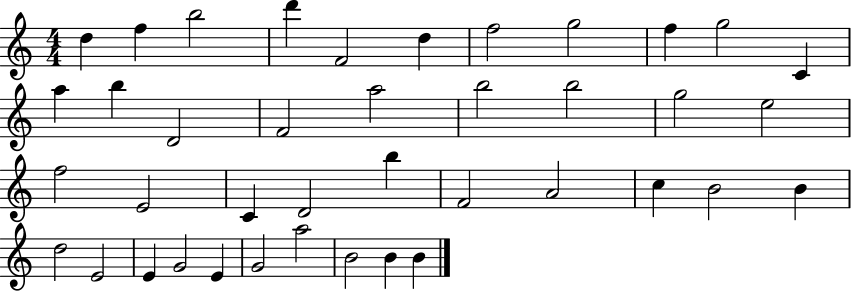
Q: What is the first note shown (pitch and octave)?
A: D5